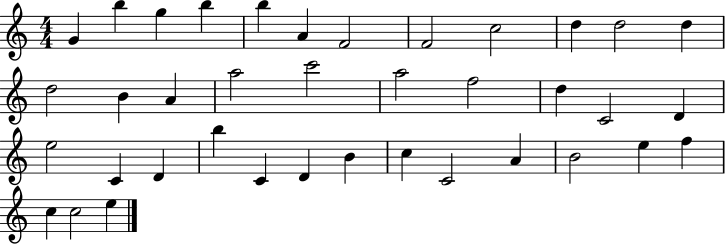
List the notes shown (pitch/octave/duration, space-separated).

G4/q B5/q G5/q B5/q B5/q A4/q F4/h F4/h C5/h D5/q D5/h D5/q D5/h B4/q A4/q A5/h C6/h A5/h F5/h D5/q C4/h D4/q E5/h C4/q D4/q B5/q C4/q D4/q B4/q C5/q C4/h A4/q B4/h E5/q F5/q C5/q C5/h E5/q